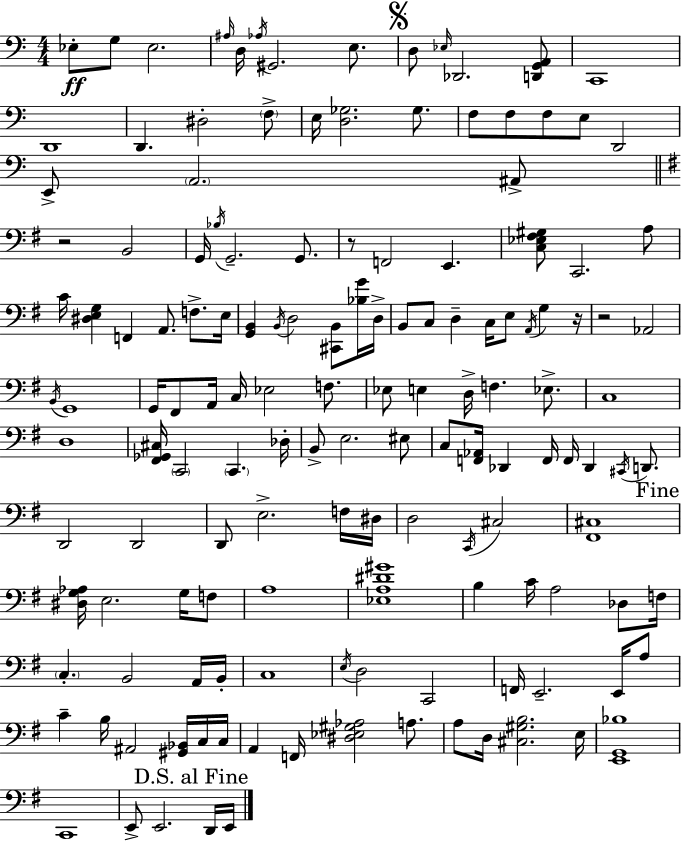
{
  \clef bass
  \numericTimeSignature
  \time 4/4
  \key c \major
  ees8-.\ff g8 ees2. | \grace { ais16 } d16 \acciaccatura { aes16 } gis,2. e8. | \mark \markup { \musicglyph "scripts.segno" } d8 \grace { ees16 } des,2. <d, g, a,>8 | c,1 | \break d,1 | d,4. dis2-. \parenthesize f8-> | e16 <d ges>2. ges8. | f8 f8 f8 e8 d,2 | \break e,8-> \parenthesize a,2. ais,8-> | \bar "||" \break \key g \major r2 b,2 | g,16 \acciaccatura { bes16 } g,2.-- g,8. | r8 f,2 e,4. | <c ees fis gis>8 c,2. a8 | \break c'16 <dis e g>4 f,4 a,8. f8.-> e16 | <g, b,>4 \acciaccatura { b,16 } d2 <cis, b,>8 <bes g'>16 d16-> | b,8 c8 d4-- c16 e8 \acciaccatura { a,16 } g4 r16 | r2 aes,2 | \break \acciaccatura { b,16 } g,1 | g,16 fis,8 a,16 c16 ees2 f8. | ees8 e4 d16-> f4. ees8.-> | c1 | \break d1 | <fis, ges, cis>16 \parenthesize c,2 \parenthesize c,4. des16-. | b,8-> e2. eis8 | c8 <f, aes,>16 des,4 f,16 f,16 des,4 \acciaccatura { cis,16 } d,8. | \break d,2 d,2 | d,8 e2.-> f16 dis16 | d2 \acciaccatura { c,16 } cis2 | <fis, cis>1 | \break \once \override Score.RehearsalMark.break-visibility = #begin-of-line-invisible \once \override Score.RehearsalMark.self-alignment-X = #RIGHT \mark "Fine" <dis g aes>16 e2. g16 f8 | a1 | <ees a dis' gis'>1 | b4 c'16 a2 des8 f16 | \break \parenthesize c4.-. b,2 a,16 b,16-. | c1 | \acciaccatura { e16 } d2 c,2 | f,16 e,2.-- e,16 a8 | \break c'4-- b16 ais,2 <gis, bes,>16 c16 c16 | a,4 f,16 <dis ees gis aes>2 a8. | a8 d16 <cis gis b>2. e16 | <e, g, bes>1 | \break c,1 | e,8-> e,2. d,16 e,16 | \once \override Score.RehearsalMark.break-visibility = #begin-of-line-invisible \once \override Score.RehearsalMark.self-alignment-X = #RIGHT \mark "D.S. al Fine" \bar "|."
}